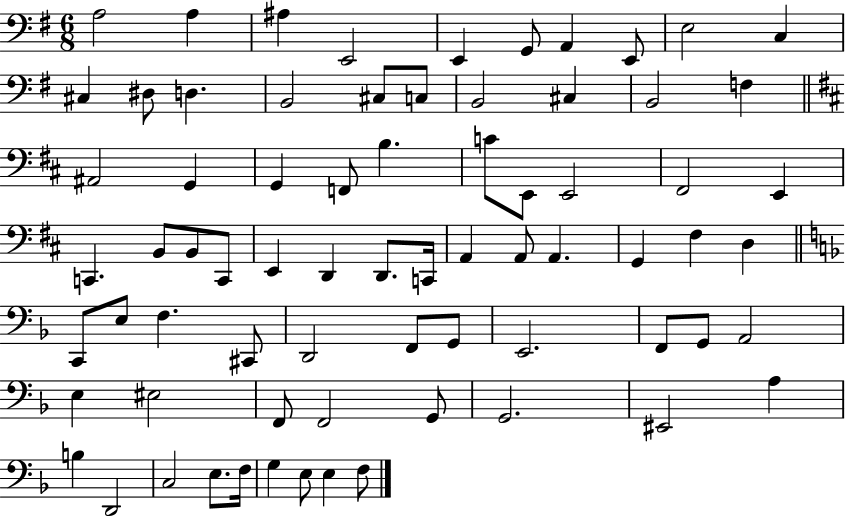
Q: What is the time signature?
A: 6/8